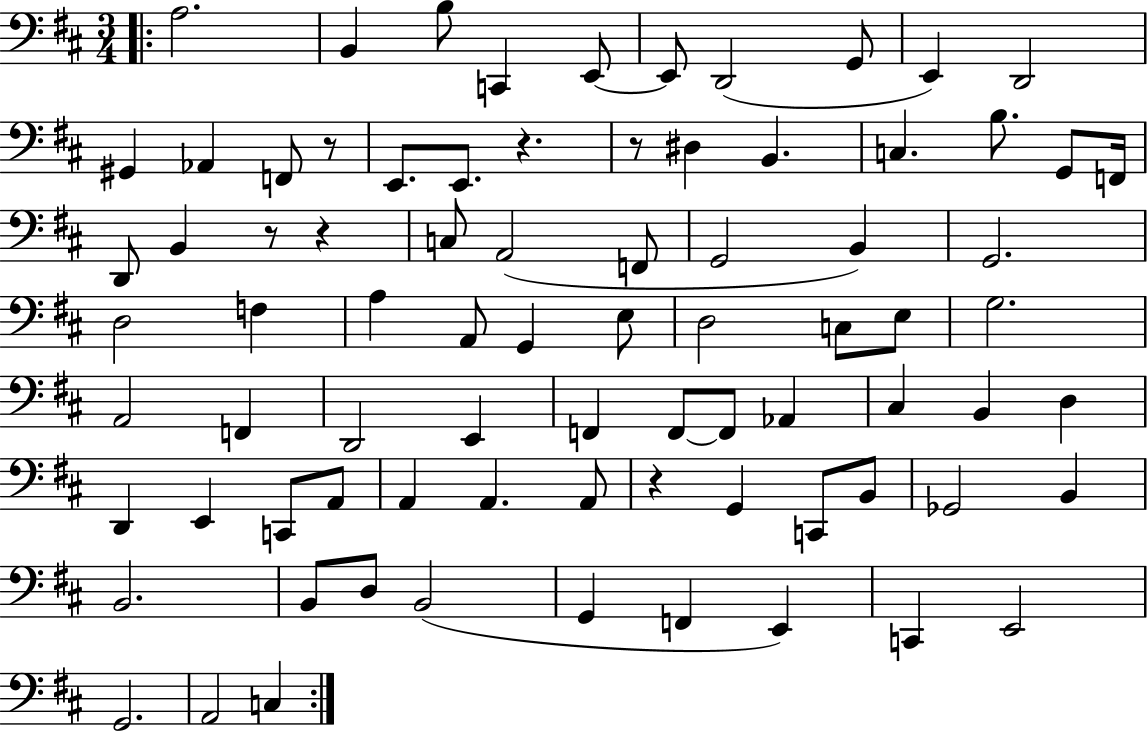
{
  \clef bass
  \numericTimeSignature
  \time 3/4
  \key d \major
  \repeat volta 2 { \bar ".|:" a2. | b,4 b8 c,4 e,8~ | e,8 d,2( g,8 | e,4) d,2 | \break gis,4 aes,4 f,8 r8 | e,8. e,8. r4. | r8 dis4 b,4. | c4. b8. g,8 f,16 | \break d,8 b,4 r8 r4 | c8 a,2( f,8 | g,2 b,4) | g,2. | \break d2 f4 | a4 a,8 g,4 e8 | d2 c8 e8 | g2. | \break a,2 f,4 | d,2 e,4 | f,4 f,8~ f,8 aes,4 | cis4 b,4 d4 | \break d,4 e,4 c,8 a,8 | a,4 a,4. a,8 | r4 g,4 c,8 b,8 | ges,2 b,4 | \break b,2. | b,8 d8 b,2( | g,4 f,4 e,4) | c,4 e,2 | \break g,2. | a,2 c4 | }
}